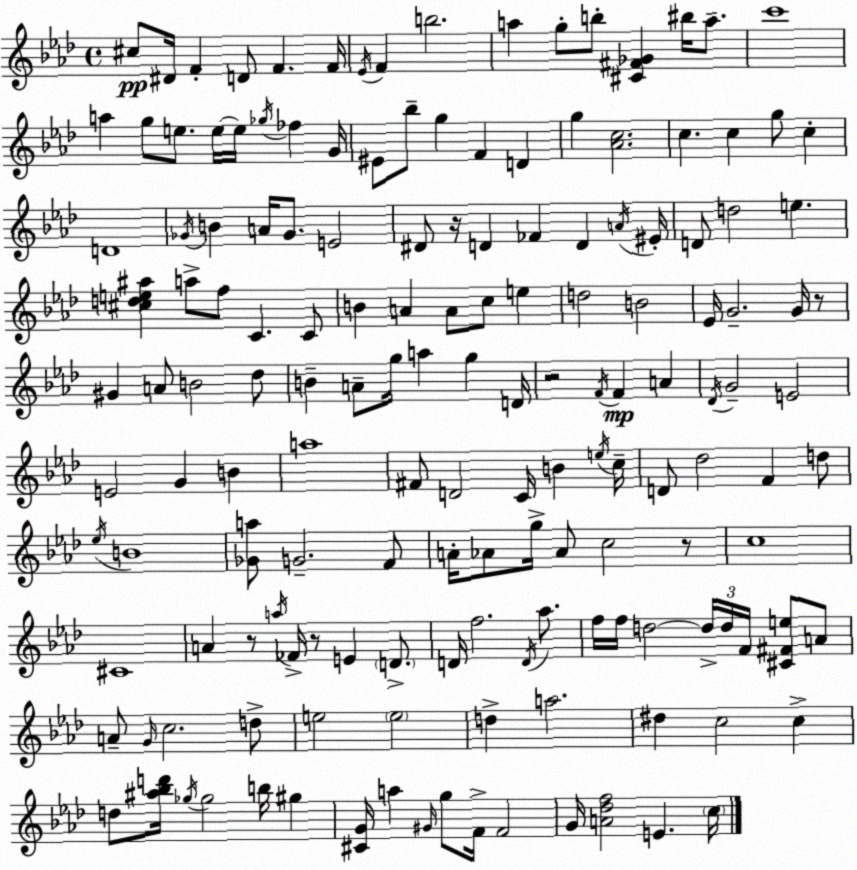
X:1
T:
M:C
L:1/8
K:Ab
!pp!^c ^D/2 .F2 =D F3 F/2 | {/E/2} F2 =b6 | =a2 .g .=b [^C^F_G]2 ^b/2 !tenuto!=a3/2 | c'8 |
=a2 g =e3/2 =e/2- =e/2 {/_g/2} _f2 =G/2 | ^E !tenuto!b g2 F2 =D2 | g2 [Ac]6 | c3 c2 g .c2 |
=D8 | {/_G/2} =B2 =A/2 _G3/2 =E4 | ^D z/2 =D2 _F2 =D2 {/=A/2} .^E/2 | =D =d4 =e3 |
[^c=d=e^a]2 !accent!=a f =C3 =C | =B2 =A2 =A c =e2 | =d4 =B4 | E/2 !tenuto!G6 G/2 z |
^G2 =A =B4 d | !tenuto!=B2 !tenuto!=A g/2 =a2 g2 =D/2 | z4 {/F/2} !mp!F2 =A2 | {/D/2} !tenuto!G4 =E4 |
=E4 G2 =B2 | =a8 | ^F =D4 C/2 =B2 {/=e/2} !tenuto!c/2 | =D _d4 F2 =d |
{/e/2} =B8 | [_G=a] !tenuto!=G6 F | .=A/2 _A !accent!g/2 _A c4 z | c8 |
^C8 | =A2 z {/=a/2} !accent!_F/2 z =E2 !accent!=D3/2 | =D/2 f6 {/=D/2} a3/2 | f/2 f/2 =d4- (3!accent!=d/2 =d/2 F/2 [^C^F=e] =A |
!tenuto!=A {G/2} c6 !accent!=d | =e4 =e4 | !accent!=d2 =a6 | ^d2 c4 !accent!c2 |
=d [^ab=d']/2 {/_g/2} _g4 =b/2 ^g2 | [^CG]/2 =a2 {^G/2} =g !accent!F/2 F4 | G/2 [=Adf]4 =E3 c/2 |]